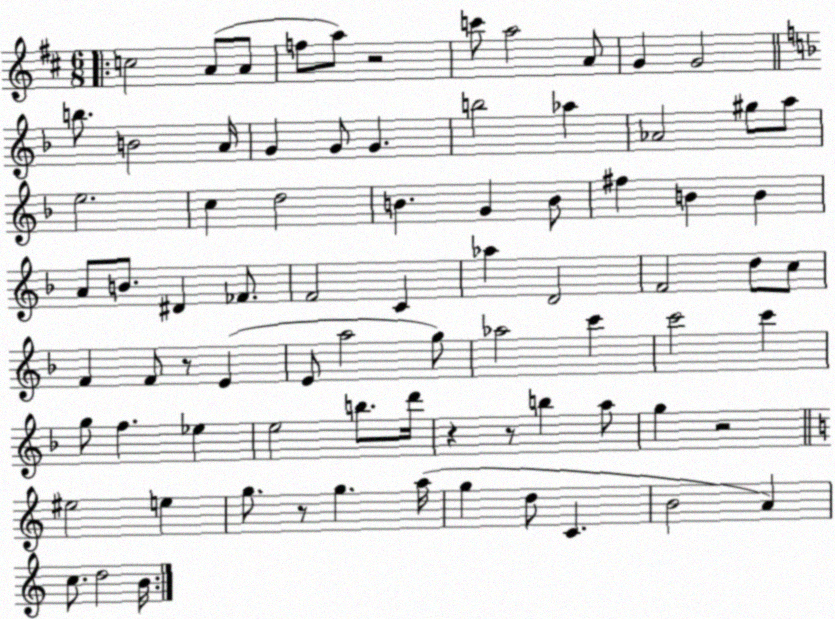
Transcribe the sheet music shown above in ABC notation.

X:1
T:
M:6/8
L:1/8
K:D
|: =c4 (A A | =f a) z4 | =c' a4 A | G2 G4 ||
K:F
=b3/2 =B4 A/2 | G2 G G3 | =b4 _a2 | _A4 ^g =a |
e6 | c2 d4 | =B3 G2 =B | ^f2 =B2 =B2 |
A =B3/2 ^D2 _F3/2 | F4 C2 | _a2 D4 | F4 d c |
F2 F z (E2 | E a4 g) | _a4 c'2 | c'4 c'2 |
g f3 _e2 | e4 =b3/2 d'/2 | z2 z =b2 a | g2 z4 ||
K:C
^e4 =e2 | g3/2 z g3 (a/2 | g2 d C3 | B4 A2) |
c3/2 d4 B/2 :|